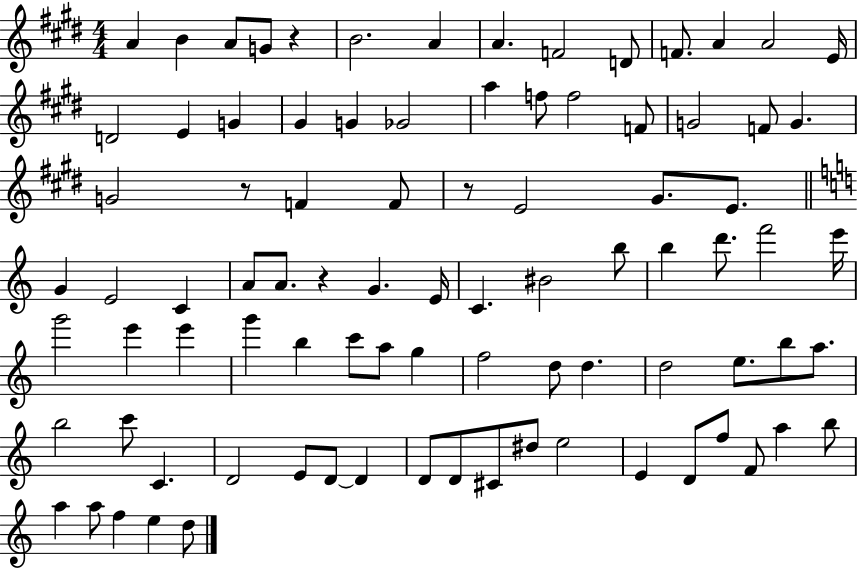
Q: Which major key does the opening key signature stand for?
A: E major